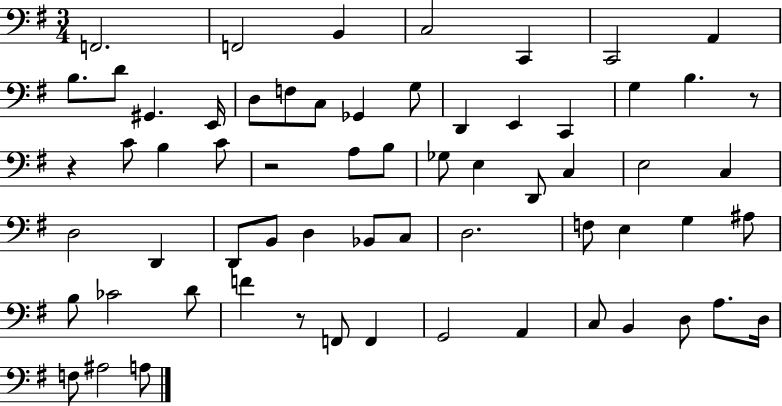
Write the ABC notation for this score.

X:1
T:
M:3/4
L:1/8
K:G clef=bass
=F,,6 | =F,,4 B,,2 | C,4 C,,2 | C,,4 A,,2 |
B,3/2 D ^G,,3 E,,/2 | D, =F, C, _G,,2 =G, | D,,2 E,,2 C,,2 | G,2 B,3 z |
z2 C B,2 C | z4 A, B, | _G, E,2 D,, C,2 | E,4 C,2 |
D,4 D,,2 | D,, B,, D,2 _B,, C, | D,6 | =F, E,2 G,2 ^A, |
B, _C4 D | =F2 z =F,, =F,,2 | G,,4 A,,2 | C, B,,2 D, A,3/2 D,/2 |
=F, ^A,4 =A, |]